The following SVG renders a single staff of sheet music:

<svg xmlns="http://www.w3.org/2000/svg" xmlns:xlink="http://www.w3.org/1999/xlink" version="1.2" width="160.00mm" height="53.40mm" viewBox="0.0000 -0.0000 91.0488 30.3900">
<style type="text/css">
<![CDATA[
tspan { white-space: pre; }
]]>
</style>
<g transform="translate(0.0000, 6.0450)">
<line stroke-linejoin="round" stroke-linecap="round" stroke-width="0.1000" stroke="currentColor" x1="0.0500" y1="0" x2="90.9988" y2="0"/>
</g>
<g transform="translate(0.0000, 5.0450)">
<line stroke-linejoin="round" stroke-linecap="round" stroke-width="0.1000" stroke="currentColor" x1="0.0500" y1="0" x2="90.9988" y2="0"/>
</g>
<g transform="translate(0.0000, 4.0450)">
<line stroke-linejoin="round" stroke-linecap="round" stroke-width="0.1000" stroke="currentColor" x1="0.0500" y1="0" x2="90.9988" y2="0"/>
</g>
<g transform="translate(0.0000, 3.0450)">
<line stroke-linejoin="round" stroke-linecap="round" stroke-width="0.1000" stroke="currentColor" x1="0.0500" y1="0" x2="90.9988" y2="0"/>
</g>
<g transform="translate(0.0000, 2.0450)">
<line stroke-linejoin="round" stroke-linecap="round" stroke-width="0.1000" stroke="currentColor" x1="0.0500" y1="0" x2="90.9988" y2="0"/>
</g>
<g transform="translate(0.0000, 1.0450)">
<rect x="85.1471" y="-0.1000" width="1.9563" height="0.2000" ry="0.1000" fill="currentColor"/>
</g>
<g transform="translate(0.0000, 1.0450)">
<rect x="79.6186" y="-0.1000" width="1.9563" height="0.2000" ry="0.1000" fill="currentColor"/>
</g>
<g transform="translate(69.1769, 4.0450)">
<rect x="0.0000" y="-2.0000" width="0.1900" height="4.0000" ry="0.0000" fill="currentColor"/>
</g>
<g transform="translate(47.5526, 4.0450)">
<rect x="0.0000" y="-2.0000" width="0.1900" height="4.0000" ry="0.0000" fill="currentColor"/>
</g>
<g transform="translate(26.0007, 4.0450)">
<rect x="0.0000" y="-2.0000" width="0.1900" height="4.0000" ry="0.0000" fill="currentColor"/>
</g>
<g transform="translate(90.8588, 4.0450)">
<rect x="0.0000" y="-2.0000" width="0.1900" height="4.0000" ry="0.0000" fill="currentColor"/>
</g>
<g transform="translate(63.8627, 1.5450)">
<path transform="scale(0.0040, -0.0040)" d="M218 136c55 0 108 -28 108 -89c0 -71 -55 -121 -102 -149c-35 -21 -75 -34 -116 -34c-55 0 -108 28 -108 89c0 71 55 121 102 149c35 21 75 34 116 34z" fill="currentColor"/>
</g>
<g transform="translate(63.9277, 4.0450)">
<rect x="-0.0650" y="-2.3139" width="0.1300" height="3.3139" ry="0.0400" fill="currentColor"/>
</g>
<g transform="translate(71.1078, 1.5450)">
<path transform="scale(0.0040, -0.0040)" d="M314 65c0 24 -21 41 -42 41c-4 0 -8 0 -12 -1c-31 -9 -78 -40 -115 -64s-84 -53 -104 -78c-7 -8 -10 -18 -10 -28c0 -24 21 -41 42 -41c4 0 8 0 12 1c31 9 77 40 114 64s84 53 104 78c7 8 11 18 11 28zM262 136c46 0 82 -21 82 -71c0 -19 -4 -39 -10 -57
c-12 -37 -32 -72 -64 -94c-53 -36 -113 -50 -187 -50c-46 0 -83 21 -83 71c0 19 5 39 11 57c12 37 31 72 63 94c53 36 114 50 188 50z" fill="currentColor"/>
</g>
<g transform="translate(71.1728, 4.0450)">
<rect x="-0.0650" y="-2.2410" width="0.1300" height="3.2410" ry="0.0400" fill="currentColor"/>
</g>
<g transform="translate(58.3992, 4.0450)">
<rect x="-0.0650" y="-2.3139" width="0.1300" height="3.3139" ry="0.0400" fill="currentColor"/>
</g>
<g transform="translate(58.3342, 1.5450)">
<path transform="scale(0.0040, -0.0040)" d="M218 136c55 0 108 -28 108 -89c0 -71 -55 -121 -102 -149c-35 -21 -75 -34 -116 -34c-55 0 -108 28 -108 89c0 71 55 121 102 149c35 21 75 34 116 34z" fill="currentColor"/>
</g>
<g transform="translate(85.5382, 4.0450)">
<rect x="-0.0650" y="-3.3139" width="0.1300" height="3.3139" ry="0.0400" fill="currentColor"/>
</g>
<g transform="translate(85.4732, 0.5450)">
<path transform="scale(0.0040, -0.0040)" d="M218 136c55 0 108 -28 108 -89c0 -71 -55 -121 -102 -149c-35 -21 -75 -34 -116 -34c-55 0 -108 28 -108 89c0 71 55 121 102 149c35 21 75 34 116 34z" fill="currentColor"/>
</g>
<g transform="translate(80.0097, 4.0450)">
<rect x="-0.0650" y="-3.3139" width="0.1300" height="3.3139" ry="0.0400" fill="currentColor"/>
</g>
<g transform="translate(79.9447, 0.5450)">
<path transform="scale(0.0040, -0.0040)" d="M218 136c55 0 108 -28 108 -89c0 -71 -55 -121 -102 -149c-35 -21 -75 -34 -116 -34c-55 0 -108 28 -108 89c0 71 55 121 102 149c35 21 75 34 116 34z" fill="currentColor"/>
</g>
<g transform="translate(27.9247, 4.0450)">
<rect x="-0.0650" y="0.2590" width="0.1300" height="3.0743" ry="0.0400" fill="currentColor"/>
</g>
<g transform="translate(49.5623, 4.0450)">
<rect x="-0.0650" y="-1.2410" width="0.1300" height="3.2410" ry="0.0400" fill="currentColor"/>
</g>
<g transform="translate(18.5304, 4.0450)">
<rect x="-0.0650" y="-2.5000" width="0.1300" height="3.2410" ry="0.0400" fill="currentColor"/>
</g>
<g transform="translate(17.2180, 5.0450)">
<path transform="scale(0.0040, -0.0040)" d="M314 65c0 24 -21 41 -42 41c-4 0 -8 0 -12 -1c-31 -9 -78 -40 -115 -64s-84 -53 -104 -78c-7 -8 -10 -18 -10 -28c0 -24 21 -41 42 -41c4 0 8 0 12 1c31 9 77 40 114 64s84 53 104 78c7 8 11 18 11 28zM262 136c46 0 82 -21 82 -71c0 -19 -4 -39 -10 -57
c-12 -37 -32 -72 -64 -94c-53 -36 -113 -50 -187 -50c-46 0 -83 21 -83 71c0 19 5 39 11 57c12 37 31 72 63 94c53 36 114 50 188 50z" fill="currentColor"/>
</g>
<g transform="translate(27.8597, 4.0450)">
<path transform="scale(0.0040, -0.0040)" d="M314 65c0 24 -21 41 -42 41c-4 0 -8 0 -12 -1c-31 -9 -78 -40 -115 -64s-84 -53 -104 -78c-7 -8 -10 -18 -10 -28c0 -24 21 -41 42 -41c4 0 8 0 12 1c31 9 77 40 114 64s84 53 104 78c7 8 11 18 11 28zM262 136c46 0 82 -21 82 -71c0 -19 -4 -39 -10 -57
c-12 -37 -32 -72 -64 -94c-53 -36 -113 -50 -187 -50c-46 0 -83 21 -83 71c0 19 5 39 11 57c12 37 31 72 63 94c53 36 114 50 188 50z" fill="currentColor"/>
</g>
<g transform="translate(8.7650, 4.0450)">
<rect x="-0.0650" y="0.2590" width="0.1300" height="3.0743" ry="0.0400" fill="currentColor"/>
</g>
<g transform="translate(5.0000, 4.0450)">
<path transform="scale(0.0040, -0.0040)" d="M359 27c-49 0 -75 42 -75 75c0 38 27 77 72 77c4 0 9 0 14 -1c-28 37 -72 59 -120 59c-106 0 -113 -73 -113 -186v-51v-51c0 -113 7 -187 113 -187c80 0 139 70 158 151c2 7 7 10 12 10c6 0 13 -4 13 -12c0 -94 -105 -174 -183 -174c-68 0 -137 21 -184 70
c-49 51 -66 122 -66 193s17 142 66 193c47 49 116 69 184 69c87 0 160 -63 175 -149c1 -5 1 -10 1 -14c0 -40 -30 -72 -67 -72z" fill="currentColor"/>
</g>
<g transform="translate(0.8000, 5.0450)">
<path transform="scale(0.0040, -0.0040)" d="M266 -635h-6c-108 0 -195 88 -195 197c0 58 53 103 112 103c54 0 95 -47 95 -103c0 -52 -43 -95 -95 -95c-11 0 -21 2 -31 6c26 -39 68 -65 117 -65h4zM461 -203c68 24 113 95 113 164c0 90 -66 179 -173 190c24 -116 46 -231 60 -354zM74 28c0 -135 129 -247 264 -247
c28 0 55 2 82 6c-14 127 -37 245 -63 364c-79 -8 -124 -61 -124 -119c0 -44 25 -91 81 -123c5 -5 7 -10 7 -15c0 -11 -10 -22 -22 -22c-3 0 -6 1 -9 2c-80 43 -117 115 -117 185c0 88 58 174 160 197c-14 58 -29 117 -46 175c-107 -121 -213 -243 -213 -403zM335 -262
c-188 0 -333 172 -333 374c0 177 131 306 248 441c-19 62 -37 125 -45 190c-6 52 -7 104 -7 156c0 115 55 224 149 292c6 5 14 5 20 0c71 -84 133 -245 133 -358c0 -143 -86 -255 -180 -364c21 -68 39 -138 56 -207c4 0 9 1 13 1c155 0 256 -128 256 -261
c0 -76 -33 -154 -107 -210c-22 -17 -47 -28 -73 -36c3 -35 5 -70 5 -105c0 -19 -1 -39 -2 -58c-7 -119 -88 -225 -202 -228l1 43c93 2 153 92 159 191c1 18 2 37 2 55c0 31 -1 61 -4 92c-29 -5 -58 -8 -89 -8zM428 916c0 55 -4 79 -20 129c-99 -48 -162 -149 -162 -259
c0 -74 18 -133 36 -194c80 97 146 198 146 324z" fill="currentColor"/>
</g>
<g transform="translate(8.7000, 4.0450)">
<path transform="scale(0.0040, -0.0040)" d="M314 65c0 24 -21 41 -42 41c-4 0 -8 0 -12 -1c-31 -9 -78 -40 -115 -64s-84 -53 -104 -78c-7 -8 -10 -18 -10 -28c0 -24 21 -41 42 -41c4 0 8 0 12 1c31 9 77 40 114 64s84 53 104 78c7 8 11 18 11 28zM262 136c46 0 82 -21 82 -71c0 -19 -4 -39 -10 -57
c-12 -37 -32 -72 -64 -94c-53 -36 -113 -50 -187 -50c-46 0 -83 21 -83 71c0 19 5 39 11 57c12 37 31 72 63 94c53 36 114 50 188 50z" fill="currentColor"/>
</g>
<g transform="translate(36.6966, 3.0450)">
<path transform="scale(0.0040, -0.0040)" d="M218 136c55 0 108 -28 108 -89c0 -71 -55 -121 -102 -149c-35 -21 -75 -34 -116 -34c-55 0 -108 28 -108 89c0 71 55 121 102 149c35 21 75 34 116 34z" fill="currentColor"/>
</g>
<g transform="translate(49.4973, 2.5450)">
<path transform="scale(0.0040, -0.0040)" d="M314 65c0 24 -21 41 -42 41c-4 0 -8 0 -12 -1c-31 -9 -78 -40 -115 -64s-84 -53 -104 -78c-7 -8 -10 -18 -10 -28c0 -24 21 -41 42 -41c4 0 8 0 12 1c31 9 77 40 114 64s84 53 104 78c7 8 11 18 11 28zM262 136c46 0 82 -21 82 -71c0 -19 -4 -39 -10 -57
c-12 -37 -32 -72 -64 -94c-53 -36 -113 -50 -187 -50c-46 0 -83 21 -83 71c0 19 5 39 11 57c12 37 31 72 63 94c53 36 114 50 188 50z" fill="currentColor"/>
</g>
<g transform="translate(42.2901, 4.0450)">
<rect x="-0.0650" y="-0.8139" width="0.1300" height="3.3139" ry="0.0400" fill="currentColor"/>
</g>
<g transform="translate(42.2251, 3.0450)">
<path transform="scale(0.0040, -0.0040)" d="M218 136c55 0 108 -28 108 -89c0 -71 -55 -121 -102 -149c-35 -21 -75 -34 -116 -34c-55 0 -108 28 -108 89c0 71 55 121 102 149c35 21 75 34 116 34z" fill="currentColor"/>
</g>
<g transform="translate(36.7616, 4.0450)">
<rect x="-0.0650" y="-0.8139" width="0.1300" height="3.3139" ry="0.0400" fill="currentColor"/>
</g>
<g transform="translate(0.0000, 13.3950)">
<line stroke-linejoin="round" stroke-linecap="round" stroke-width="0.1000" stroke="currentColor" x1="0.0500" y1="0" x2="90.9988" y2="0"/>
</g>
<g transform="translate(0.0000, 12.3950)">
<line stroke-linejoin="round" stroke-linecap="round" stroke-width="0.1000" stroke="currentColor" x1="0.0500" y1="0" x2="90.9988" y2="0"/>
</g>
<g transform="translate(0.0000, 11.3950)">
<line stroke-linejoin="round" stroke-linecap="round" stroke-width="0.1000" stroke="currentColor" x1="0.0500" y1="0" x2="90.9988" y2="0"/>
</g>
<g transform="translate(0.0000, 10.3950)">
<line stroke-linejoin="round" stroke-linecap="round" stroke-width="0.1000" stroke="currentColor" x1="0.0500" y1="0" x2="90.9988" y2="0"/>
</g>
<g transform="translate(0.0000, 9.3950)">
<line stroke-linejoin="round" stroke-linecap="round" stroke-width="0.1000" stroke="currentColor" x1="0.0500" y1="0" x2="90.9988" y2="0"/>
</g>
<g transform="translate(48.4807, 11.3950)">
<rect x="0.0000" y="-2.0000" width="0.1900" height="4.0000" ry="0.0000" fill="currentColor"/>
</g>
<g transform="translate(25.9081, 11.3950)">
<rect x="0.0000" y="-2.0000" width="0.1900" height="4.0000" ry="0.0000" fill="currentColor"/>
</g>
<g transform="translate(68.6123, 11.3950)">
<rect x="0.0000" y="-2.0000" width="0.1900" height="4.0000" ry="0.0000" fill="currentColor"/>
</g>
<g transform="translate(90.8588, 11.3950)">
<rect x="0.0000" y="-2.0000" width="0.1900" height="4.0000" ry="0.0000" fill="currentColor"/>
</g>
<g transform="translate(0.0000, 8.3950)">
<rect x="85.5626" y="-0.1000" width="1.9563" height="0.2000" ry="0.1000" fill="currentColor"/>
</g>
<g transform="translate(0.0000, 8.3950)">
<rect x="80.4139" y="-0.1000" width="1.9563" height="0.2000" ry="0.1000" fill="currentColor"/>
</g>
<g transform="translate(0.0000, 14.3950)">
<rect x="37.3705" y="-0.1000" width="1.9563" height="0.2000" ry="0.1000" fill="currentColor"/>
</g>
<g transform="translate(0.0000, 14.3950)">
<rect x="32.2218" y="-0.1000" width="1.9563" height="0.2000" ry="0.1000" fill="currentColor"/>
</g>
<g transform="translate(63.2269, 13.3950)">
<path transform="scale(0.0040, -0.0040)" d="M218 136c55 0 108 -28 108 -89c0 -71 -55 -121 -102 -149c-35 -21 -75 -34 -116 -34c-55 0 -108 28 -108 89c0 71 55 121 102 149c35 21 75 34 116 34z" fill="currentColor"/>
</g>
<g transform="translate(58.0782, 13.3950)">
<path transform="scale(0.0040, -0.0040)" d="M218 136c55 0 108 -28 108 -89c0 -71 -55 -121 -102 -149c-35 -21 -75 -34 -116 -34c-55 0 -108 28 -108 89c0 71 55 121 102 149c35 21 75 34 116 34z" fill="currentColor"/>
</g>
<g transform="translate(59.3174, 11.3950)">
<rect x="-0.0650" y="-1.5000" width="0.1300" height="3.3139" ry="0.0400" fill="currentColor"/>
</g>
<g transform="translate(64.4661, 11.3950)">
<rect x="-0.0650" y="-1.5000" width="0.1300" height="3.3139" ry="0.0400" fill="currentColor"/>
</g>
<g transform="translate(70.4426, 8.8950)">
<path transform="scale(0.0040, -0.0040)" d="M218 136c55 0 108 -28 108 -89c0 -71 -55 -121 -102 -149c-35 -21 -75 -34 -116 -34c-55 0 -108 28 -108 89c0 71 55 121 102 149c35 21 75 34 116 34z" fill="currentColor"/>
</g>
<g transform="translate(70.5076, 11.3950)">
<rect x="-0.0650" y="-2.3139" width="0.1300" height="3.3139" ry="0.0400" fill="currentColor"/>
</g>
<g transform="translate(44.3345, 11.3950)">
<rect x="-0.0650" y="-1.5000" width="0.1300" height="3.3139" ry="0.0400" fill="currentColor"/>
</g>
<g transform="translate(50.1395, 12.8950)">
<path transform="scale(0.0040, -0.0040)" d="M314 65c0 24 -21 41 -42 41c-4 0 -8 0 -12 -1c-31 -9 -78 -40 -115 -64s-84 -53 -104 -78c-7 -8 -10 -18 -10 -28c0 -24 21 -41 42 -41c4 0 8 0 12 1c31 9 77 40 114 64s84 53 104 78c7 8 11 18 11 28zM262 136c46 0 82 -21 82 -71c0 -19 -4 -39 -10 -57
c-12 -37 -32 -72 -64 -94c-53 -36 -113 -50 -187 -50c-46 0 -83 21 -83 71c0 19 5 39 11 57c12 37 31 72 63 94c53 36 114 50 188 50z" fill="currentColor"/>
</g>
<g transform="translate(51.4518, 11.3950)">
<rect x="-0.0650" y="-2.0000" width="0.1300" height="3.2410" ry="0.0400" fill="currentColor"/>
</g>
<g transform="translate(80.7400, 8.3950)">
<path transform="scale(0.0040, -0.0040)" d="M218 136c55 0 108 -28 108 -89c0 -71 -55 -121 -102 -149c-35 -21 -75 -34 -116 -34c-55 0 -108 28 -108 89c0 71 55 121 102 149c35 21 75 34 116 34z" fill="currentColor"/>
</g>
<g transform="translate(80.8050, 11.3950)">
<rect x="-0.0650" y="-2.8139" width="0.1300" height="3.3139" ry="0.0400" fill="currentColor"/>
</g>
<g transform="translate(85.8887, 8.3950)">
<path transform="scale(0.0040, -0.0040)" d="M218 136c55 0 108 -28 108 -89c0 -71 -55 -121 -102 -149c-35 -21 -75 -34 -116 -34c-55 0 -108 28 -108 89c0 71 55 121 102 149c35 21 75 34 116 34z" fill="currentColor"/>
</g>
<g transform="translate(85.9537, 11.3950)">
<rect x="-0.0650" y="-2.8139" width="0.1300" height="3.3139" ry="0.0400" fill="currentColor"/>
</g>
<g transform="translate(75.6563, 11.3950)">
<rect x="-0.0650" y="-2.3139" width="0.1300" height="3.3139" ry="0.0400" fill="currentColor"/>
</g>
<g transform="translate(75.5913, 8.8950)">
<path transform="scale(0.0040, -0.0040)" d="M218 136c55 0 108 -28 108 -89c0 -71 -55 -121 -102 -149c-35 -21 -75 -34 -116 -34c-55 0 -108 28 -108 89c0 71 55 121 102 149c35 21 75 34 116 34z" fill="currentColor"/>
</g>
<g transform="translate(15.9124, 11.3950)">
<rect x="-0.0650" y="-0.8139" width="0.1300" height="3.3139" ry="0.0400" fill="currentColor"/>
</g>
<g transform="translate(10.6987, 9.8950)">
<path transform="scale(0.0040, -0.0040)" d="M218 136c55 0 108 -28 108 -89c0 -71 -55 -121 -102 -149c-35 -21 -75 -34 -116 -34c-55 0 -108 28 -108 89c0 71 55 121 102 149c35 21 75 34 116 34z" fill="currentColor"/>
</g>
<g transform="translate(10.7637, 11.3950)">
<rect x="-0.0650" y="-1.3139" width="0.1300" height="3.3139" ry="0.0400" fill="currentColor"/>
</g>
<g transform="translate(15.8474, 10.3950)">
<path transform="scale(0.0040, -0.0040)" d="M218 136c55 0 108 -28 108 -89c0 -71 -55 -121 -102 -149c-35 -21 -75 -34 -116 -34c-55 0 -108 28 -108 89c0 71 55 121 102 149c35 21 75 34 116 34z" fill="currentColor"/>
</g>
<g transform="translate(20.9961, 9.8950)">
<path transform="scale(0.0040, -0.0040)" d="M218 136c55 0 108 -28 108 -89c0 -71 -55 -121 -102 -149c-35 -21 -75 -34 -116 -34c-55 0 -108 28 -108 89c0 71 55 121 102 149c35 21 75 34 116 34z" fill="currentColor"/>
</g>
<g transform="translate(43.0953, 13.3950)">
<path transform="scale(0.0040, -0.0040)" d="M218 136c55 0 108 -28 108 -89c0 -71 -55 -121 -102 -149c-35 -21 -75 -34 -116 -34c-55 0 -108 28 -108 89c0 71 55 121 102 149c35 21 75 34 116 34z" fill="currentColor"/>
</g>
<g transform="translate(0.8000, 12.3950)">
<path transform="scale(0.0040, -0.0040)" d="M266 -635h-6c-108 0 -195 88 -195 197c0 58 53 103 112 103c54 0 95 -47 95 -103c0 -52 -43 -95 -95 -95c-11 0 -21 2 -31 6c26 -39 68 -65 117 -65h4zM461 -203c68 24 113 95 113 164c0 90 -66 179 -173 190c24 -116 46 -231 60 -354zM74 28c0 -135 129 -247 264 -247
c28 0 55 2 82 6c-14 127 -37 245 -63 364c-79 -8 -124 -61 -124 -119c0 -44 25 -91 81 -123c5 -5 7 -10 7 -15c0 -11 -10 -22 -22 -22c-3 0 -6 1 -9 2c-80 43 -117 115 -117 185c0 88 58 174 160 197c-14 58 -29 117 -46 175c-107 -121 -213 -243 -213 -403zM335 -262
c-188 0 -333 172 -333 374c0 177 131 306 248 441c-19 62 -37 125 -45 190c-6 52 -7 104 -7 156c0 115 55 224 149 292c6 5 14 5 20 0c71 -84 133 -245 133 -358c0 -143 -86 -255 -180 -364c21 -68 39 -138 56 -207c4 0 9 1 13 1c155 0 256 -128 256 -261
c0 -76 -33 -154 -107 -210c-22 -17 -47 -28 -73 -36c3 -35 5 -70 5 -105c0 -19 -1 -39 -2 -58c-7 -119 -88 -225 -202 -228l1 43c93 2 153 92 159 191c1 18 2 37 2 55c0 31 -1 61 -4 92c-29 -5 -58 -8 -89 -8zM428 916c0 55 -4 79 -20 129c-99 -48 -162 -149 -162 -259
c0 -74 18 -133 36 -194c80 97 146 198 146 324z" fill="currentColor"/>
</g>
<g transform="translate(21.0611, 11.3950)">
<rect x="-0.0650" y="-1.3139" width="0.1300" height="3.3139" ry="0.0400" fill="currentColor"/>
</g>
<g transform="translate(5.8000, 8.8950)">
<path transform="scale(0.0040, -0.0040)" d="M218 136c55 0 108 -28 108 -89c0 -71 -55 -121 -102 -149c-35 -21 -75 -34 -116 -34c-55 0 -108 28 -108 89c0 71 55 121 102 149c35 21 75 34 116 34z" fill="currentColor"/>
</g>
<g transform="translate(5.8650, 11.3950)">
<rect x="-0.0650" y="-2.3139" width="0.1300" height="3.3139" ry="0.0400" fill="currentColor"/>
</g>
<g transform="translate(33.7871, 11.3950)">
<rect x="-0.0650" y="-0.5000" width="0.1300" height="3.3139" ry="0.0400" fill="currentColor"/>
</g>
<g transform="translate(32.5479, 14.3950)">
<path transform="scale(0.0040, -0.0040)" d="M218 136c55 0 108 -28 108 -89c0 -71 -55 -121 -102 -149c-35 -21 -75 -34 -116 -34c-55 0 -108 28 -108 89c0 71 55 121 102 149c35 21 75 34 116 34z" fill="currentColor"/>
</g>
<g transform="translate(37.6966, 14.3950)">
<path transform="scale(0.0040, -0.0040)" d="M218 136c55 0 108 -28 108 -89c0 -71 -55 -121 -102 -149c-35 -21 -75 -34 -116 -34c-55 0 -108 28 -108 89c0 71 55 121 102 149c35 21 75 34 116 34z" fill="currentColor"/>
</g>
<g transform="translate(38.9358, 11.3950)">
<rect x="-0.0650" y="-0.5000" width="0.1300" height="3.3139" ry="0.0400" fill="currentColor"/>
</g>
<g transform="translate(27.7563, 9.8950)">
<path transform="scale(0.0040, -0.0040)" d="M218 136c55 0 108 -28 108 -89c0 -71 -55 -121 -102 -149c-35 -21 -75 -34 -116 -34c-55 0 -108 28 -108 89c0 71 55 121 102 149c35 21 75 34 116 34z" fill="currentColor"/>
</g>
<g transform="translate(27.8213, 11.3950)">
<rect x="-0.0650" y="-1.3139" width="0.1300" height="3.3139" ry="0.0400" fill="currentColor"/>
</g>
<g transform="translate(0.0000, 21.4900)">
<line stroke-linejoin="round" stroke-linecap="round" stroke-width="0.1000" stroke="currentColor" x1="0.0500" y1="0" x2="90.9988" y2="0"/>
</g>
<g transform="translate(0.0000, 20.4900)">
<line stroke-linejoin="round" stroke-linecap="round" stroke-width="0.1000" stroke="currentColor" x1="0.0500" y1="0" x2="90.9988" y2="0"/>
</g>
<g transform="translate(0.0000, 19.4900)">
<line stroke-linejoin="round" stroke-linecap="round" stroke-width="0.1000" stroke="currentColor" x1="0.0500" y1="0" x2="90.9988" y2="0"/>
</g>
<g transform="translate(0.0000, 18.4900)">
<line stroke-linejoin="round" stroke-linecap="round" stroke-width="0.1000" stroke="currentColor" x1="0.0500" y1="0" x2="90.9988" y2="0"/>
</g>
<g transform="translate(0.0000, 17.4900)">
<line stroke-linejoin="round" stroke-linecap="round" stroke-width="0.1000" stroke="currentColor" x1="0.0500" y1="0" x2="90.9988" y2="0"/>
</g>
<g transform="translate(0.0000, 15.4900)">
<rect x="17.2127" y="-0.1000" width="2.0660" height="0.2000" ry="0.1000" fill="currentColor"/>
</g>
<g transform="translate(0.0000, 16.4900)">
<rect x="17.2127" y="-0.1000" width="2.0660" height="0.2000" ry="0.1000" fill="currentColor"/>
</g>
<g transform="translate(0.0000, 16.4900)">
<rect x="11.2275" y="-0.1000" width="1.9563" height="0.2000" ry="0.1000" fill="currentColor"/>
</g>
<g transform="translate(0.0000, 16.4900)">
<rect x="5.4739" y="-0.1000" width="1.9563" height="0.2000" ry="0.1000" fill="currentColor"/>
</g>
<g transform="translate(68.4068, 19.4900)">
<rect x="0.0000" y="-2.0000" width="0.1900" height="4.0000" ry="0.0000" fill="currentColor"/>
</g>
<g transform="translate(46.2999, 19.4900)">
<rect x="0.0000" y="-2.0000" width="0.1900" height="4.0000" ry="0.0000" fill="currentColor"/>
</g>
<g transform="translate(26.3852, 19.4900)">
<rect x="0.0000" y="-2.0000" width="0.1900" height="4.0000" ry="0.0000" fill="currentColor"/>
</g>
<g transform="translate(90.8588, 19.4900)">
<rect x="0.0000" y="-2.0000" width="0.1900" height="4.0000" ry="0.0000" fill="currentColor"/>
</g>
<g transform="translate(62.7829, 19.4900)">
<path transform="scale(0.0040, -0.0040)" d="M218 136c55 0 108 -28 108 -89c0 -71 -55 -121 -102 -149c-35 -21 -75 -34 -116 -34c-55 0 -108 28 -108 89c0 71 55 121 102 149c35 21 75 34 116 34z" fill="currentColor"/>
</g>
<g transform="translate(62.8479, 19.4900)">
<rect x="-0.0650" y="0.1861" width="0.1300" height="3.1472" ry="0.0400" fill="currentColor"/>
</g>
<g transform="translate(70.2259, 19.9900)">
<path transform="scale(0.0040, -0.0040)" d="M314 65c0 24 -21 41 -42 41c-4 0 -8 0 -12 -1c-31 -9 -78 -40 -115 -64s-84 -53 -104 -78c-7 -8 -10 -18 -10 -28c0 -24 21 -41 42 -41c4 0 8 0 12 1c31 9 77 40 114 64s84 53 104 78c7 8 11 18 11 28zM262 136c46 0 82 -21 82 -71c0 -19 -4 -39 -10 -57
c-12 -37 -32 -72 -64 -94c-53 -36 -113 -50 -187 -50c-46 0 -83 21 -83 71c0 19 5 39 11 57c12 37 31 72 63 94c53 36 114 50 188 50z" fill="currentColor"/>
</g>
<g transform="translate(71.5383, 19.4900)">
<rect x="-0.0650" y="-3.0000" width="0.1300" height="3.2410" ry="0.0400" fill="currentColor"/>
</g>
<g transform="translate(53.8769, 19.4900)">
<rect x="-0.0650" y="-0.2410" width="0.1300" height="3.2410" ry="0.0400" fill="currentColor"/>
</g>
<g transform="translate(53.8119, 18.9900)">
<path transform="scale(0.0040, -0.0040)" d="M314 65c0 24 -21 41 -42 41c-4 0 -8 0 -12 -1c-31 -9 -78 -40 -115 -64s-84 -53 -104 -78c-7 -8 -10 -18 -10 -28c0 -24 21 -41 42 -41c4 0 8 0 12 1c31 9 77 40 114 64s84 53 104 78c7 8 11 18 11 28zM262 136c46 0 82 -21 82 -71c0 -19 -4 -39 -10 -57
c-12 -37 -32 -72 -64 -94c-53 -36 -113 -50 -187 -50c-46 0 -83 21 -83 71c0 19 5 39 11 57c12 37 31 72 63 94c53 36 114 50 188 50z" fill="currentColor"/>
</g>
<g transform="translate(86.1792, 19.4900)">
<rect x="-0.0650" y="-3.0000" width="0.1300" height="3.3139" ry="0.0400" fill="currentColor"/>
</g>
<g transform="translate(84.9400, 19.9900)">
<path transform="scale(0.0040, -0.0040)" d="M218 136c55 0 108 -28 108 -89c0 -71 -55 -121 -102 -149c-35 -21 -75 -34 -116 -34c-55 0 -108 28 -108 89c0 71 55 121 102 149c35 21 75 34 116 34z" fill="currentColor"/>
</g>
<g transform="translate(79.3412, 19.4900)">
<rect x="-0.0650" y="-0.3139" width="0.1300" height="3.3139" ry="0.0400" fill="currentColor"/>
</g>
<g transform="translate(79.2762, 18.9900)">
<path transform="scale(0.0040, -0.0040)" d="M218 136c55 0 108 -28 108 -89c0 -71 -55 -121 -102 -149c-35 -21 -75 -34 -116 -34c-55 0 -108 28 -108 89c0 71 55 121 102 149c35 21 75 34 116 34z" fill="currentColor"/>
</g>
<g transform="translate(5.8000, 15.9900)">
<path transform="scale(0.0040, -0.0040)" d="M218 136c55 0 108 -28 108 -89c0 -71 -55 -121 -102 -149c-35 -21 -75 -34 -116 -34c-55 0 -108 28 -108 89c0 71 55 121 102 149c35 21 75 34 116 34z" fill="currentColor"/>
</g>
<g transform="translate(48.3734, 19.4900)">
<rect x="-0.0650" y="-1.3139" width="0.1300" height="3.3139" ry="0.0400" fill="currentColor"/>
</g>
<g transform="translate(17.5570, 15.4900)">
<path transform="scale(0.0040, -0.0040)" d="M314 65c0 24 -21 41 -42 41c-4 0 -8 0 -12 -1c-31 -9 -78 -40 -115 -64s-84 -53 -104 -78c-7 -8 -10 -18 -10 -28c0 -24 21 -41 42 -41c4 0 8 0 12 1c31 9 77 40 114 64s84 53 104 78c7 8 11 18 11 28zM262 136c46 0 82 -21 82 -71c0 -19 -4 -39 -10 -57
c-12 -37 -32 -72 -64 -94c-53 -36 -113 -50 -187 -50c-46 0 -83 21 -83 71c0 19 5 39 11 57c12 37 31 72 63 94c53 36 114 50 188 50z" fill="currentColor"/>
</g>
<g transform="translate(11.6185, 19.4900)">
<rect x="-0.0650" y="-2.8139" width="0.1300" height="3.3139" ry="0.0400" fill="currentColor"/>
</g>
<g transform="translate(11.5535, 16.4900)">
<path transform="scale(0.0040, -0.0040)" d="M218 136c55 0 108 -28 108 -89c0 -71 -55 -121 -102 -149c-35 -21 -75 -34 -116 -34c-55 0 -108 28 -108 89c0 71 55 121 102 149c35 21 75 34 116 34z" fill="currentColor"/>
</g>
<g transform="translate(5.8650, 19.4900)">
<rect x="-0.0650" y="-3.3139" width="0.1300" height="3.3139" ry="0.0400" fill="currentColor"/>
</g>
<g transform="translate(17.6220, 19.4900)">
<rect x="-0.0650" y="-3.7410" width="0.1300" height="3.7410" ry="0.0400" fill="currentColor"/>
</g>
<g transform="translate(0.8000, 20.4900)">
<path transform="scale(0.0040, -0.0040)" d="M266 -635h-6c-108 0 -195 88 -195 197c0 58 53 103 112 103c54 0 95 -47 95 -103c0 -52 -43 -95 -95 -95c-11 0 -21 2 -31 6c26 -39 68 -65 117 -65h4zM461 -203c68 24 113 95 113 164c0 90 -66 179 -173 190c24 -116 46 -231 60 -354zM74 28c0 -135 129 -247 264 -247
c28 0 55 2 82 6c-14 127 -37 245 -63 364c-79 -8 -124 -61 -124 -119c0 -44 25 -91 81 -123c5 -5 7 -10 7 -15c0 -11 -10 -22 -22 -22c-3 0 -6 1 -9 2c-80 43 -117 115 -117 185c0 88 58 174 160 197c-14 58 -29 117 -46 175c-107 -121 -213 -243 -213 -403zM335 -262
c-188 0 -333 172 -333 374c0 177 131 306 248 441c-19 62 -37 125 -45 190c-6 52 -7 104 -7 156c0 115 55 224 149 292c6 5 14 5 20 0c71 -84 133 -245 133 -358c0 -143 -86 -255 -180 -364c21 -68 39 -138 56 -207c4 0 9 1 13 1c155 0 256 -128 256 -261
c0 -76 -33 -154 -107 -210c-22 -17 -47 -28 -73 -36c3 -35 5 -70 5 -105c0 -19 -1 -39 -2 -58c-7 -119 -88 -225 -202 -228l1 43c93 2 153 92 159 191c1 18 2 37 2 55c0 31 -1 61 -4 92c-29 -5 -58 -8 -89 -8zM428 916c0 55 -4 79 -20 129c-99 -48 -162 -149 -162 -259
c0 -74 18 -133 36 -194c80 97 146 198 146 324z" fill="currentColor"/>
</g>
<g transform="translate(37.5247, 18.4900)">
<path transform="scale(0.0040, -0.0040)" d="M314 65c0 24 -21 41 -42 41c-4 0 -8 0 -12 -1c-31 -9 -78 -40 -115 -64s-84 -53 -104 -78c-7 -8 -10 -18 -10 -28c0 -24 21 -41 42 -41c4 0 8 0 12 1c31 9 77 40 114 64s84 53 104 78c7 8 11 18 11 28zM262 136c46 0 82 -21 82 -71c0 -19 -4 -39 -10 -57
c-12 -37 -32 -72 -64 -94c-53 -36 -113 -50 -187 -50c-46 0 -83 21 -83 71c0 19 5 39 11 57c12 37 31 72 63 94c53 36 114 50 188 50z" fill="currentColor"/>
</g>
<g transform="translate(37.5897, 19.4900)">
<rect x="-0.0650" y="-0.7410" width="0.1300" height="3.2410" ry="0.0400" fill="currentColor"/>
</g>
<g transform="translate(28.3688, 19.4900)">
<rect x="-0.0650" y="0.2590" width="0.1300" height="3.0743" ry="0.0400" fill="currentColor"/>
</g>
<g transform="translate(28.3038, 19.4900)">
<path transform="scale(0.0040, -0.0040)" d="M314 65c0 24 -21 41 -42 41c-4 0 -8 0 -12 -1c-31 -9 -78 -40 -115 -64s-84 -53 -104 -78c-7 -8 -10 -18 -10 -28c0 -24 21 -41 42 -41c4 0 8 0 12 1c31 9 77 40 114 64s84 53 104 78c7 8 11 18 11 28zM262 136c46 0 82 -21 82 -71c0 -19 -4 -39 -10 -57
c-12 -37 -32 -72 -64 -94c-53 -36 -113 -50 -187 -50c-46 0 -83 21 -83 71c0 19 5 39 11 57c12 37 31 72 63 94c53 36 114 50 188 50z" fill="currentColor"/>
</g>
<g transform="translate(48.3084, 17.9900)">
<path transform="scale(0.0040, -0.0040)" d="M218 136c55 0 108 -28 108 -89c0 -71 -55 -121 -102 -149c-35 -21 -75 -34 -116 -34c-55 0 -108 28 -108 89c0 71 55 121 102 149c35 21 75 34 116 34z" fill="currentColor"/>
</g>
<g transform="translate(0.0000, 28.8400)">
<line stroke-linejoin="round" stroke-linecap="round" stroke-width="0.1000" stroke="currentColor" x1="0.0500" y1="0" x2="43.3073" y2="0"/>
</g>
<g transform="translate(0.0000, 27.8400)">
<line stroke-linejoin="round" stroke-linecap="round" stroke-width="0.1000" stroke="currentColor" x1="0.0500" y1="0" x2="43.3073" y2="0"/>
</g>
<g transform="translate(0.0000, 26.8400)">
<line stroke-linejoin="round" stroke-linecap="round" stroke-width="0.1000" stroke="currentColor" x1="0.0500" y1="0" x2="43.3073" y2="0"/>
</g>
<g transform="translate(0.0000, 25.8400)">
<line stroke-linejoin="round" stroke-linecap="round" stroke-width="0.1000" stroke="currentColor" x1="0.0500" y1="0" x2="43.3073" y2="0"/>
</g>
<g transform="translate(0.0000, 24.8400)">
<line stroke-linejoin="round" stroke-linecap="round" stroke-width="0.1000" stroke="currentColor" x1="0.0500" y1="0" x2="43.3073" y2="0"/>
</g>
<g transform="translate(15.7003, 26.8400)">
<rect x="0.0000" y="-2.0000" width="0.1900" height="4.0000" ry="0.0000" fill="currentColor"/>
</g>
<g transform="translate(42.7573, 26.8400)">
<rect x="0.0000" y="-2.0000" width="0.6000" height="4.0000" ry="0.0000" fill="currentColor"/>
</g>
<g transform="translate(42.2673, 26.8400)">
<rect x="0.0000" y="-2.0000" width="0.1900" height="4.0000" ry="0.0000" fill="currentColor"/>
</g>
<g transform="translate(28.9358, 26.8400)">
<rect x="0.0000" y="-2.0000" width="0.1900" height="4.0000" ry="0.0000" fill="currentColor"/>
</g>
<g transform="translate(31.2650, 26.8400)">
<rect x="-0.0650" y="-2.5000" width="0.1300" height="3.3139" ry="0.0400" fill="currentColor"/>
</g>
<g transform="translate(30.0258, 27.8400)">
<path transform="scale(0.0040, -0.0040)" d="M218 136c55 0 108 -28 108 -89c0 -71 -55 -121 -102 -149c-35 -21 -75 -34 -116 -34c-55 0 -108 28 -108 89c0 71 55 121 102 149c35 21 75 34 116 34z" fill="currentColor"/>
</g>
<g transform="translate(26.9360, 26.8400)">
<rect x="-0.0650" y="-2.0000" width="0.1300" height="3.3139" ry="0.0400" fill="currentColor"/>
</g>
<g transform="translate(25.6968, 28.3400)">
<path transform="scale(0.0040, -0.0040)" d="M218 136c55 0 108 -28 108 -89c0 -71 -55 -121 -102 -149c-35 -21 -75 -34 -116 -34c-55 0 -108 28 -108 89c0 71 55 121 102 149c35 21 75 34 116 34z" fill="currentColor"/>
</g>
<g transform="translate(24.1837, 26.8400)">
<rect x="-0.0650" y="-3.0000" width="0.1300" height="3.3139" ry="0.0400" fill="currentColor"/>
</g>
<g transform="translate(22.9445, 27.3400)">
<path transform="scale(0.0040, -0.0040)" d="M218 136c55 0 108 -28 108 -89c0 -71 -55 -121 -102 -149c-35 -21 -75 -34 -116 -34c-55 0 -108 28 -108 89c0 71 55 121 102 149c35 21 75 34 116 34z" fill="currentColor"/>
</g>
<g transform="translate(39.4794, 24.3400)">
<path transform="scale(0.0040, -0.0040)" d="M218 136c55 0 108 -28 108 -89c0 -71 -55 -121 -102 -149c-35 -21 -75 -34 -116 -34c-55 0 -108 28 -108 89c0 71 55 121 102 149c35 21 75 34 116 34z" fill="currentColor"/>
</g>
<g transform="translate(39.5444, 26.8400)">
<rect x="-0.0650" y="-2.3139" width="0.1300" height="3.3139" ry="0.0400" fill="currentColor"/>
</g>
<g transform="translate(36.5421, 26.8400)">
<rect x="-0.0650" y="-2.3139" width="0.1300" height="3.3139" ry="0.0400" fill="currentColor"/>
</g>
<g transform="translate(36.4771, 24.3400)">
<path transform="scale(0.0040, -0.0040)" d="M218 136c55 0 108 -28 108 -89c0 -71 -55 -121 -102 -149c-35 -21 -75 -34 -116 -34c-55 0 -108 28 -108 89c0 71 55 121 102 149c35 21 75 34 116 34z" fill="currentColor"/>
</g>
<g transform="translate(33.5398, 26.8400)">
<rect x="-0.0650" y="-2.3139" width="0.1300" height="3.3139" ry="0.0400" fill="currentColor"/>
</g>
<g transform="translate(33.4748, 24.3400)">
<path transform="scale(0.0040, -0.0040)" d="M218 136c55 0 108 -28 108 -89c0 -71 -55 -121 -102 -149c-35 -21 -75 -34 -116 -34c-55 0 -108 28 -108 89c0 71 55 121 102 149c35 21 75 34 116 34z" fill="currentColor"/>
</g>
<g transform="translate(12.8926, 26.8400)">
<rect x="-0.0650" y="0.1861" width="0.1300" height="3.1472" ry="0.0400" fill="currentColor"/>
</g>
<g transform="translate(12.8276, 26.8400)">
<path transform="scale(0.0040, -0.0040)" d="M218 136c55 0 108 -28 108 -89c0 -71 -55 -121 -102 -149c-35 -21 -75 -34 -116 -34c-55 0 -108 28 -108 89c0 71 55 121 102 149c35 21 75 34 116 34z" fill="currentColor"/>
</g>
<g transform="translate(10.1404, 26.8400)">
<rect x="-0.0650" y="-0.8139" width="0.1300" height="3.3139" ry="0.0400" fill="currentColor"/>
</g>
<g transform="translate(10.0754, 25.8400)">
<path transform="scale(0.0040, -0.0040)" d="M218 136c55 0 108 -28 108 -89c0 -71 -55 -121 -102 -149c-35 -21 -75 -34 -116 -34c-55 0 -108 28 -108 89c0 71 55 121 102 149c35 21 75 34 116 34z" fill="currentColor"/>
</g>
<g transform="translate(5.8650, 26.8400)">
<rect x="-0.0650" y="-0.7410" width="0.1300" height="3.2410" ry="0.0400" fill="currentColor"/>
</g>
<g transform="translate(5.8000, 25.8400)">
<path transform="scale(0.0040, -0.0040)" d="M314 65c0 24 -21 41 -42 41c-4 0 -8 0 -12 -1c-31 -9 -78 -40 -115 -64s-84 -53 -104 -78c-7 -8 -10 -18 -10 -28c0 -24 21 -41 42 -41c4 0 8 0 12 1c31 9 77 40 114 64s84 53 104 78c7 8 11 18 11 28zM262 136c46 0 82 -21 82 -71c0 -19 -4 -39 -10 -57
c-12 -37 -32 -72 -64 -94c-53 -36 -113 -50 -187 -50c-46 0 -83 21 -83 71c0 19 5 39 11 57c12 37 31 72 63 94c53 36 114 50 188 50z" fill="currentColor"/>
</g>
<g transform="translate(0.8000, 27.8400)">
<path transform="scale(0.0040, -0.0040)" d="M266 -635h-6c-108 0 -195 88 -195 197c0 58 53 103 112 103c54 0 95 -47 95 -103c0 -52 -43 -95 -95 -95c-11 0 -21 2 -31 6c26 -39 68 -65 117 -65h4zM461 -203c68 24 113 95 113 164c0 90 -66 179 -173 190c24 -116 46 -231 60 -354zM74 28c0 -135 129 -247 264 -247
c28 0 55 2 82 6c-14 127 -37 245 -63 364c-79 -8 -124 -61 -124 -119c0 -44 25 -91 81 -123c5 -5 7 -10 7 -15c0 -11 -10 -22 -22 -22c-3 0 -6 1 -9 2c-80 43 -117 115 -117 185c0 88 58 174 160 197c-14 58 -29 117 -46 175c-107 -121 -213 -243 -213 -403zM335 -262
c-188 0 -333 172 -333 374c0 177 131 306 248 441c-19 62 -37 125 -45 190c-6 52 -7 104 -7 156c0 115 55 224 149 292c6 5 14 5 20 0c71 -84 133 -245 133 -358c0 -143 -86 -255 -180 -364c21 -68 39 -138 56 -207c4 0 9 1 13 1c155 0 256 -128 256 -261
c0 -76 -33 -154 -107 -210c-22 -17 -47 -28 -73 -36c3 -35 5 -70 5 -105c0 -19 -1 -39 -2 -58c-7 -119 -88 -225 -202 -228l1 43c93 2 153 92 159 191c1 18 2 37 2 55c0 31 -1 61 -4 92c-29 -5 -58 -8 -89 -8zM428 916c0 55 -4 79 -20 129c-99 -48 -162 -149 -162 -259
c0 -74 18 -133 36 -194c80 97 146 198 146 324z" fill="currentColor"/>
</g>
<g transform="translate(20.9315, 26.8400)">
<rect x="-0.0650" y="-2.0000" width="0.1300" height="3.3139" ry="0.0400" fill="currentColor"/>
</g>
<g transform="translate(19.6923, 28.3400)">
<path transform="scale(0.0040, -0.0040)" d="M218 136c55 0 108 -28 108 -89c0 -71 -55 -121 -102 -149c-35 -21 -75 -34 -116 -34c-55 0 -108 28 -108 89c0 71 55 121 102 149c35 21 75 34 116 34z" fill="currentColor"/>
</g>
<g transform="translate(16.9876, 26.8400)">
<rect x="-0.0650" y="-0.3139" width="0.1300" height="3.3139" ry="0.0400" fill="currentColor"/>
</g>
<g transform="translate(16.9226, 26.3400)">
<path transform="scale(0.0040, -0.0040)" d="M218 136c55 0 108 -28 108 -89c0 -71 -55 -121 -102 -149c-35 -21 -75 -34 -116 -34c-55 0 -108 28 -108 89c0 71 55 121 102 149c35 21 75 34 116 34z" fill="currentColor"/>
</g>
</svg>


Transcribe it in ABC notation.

X:1
T:
M:C
L:1/8
K:C
B4 G4 | B4 d2 d2 | e4 g2 g2 | g4 b2 b2 |
g2 e2 d2 e2 | e2 C2 C2 E2 | F4 E2 E2 | g2 g2 a2 a2 |
b2 a2 c'4 | B4 d4 | e2 c4 B2 | A4 c2 A2 |
d4 d2 B2 | c2 F2 A2 F2 | G2 g2 g2 g2 |]